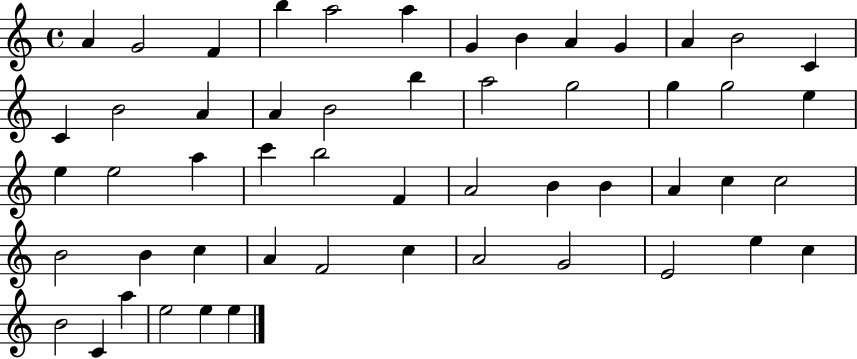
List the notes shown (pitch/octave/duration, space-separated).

A4/q G4/h F4/q B5/q A5/h A5/q G4/q B4/q A4/q G4/q A4/q B4/h C4/q C4/q B4/h A4/q A4/q B4/h B5/q A5/h G5/h G5/q G5/h E5/q E5/q E5/h A5/q C6/q B5/h F4/q A4/h B4/q B4/q A4/q C5/q C5/h B4/h B4/q C5/q A4/q F4/h C5/q A4/h G4/h E4/h E5/q C5/q B4/h C4/q A5/q E5/h E5/q E5/q